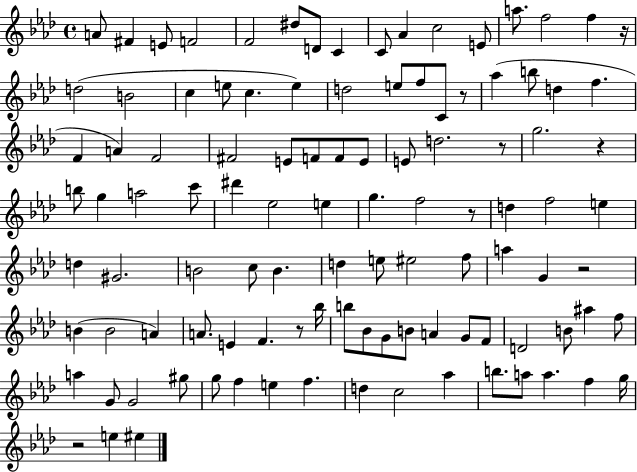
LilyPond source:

{
  \clef treble
  \time 4/4
  \defaultTimeSignature
  \key aes \major
  a'8 fis'4 e'8 f'2 | f'2 dis''8 d'8 c'4 | c'8 aes'4 c''2 e'8 | a''8. f''2 f''4 r16 | \break d''2( b'2 | c''4 e''8 c''4. e''4) | d''2 e''8 f''8 c'8 r8 | aes''4( b''8 d''4 f''4. | \break f'4 a'4) f'2 | fis'2 e'8 f'8 f'8 e'8 | e'8 d''2. r8 | g''2. r4 | \break b''8 g''4 a''2 c'''8 | dis'''4 ees''2 e''4 | g''4. f''2 r8 | d''4 f''2 e''4 | \break d''4 gis'2. | b'2 c''8 b'4. | d''4 e''8 eis''2 f''8 | a''4 g'4 r2 | \break b'4( b'2 a'4) | a'8. e'4 f'4. r8 bes''16 | b''8 bes'8 g'8 b'8 a'4 g'8 f'8 | d'2 b'8 ais''4 f''8 | \break a''4 g'8 g'2 gis''8 | g''8 f''4 e''4 f''4. | d''4 c''2 aes''4 | b''8. a''8 a''4. f''4 g''16 | \break r2 e''4 eis''4 | \bar "|."
}